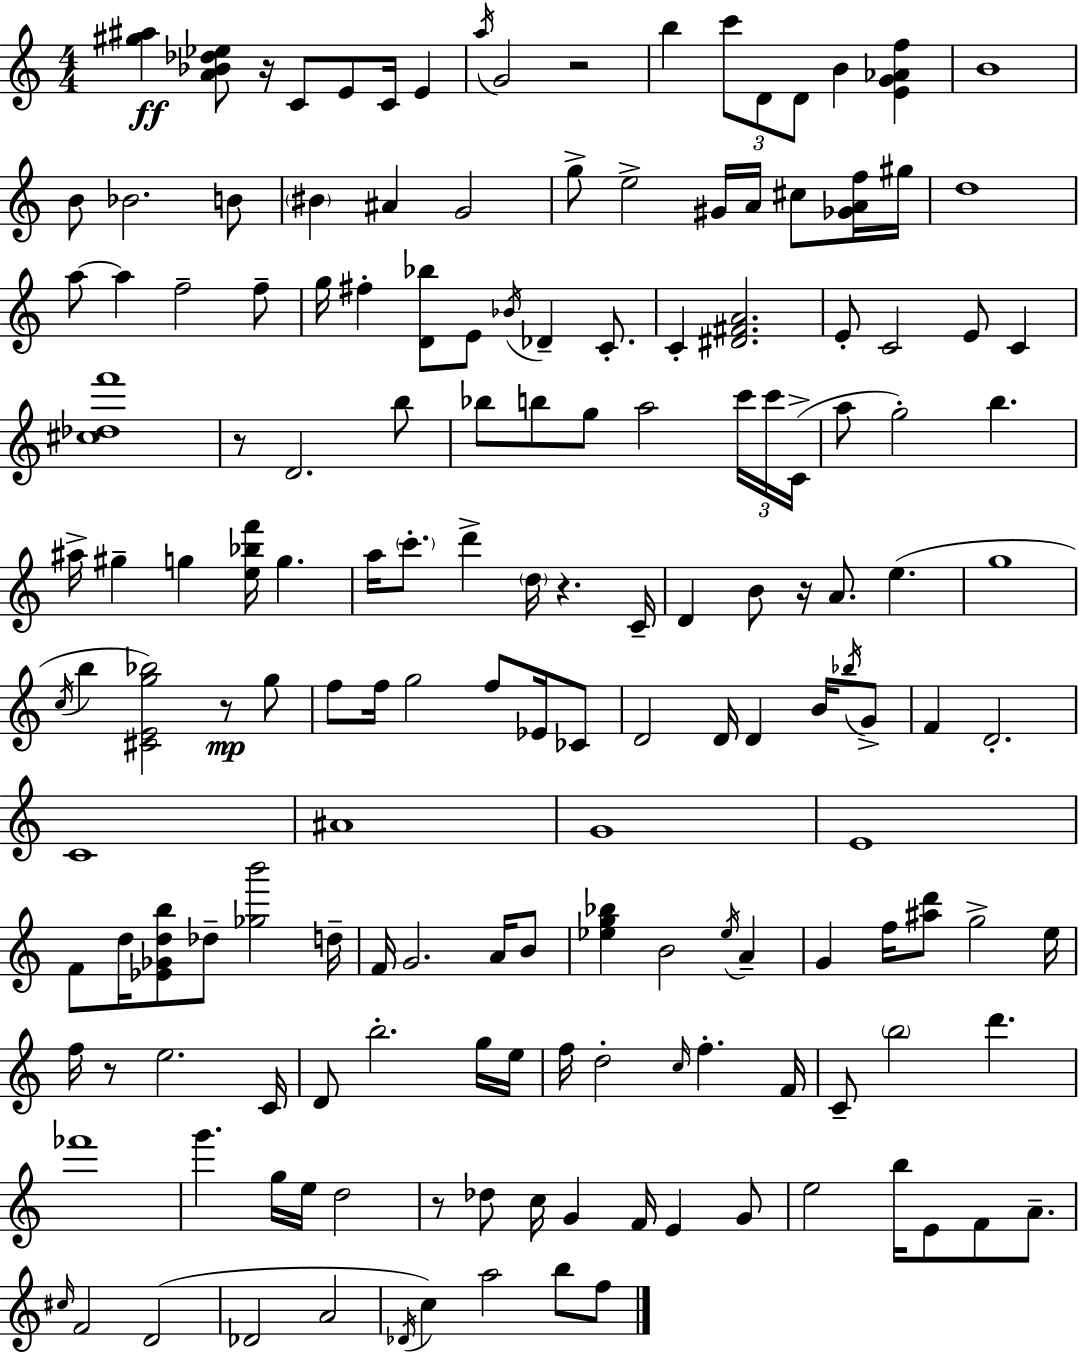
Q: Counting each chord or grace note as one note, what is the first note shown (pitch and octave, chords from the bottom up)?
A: [G#5,A#5]